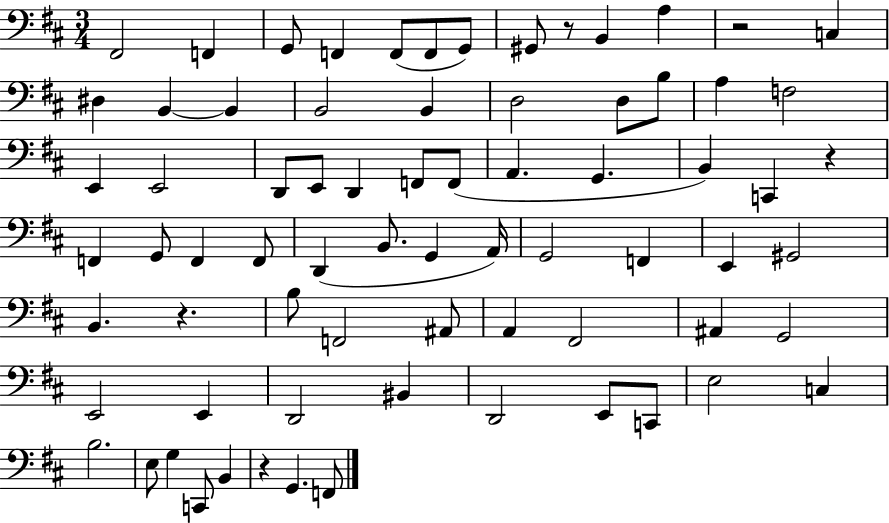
F#2/h F2/q G2/e F2/q F2/e F2/e G2/e G#2/e R/e B2/q A3/q R/h C3/q D#3/q B2/q B2/q B2/h B2/q D3/h D3/e B3/e A3/q F3/h E2/q E2/h D2/e E2/e D2/q F2/e F2/e A2/q. G2/q. B2/q C2/q R/q F2/q G2/e F2/q F2/e D2/q B2/e. G2/q A2/s G2/h F2/q E2/q G#2/h B2/q. R/q. B3/e F2/h A#2/e A2/q F#2/h A#2/q G2/h E2/h E2/q D2/h B#2/q D2/h E2/e C2/e E3/h C3/q B3/h. E3/e G3/q C2/e B2/q R/q G2/q. F2/e